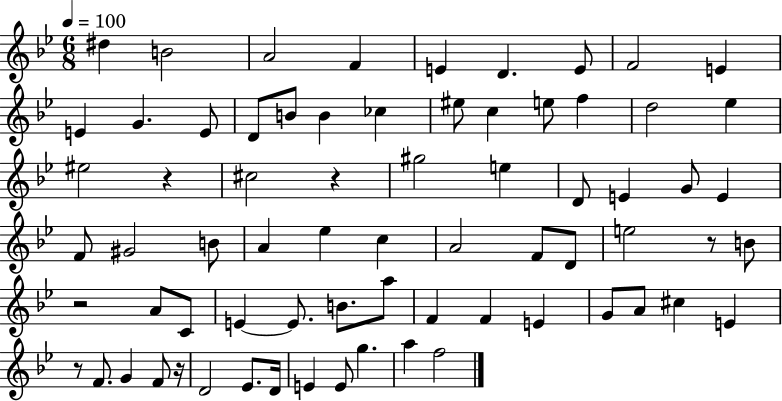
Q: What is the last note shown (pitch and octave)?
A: F5